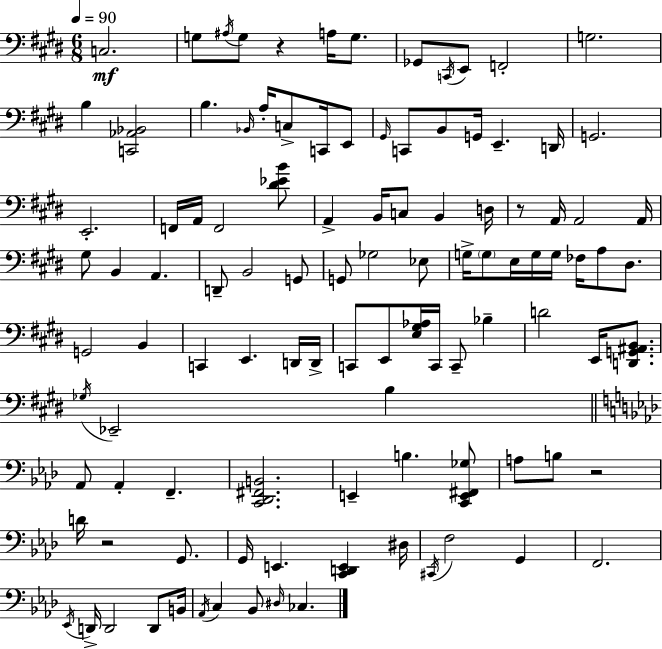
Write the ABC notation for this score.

X:1
T:
M:6/8
L:1/8
Q:1/4=90
K:E clef=bass
!mf!=C,6 | =G, {/^A,/2} =G, z2 =A,/2 =G,3/2 | _G,, {/=C,,/2} E,, .=F,,4 | =G,6 |
B,2 [=C,,_A,,_B,,]4 | B,3 {_B,,/2} .A,/2 !accent!=C, =C,,/2 E,, | {G,,/2} =C,, B,, =G,,/2 !tenuto!E,,3 =D,,/2 | =G,,6 |
.E,,6 | =F,,/2 A,,/2 =F,,4 [D_EB] | !accent!A,,2 B,,/2 =C, B,,2 =D,/2 | z A,,/2 A,,4 A,,/2 |
G, B,,2 A,,3 | !tenuto!=D,, B,,4 =G,, | =G,, _G,4 _E, | !accent!=G,/2 =G, E,/2 =G,/2 =G,/2 _F,/2 A, D,3/2 |
=G,,4 B,,2 | =C,,2 E,,3 =D,,/2 !accent!=D,,/2 | =C,, E,, [E,G,_A,]/2 =C,,/2 !tenuto!=C,, !tenuto!_B,2 | =D4 E,,/2 [=D,,=G,,^A,,B,,]3/2 |
{/_G,/2} !tenuto!_E,,4 B,2 ||
K:Fm clef=bass
A,, .A,,2 !tenuto!F,,3 | [C,,D,,^F,,=B,,]6 | !tenuto!=E,,2 =B,3 [C,,=E,,^F,,_G,] | =A, =B, z4 |
=D/2 z4 G,,3/2 | G,,/2 =E,,3 [C,,=D,,=E,,]2 ^D,/2 | {/^C,,/2} F,4 G,,2 | F,,6 |
{/E,,/2} !accent!=D,,/2 =D,,4 =D,, =B,,/2 | {/A,,/2} C,2 B,, {^D,/2} _C,3 |]